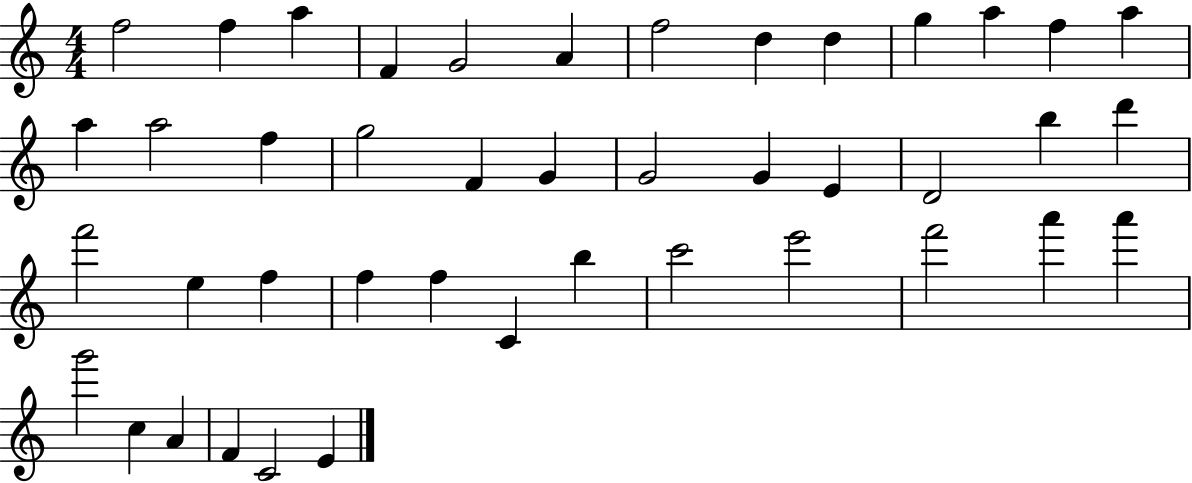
F5/h F5/q A5/q F4/q G4/h A4/q F5/h D5/q D5/q G5/q A5/q F5/q A5/q A5/q A5/h F5/q G5/h F4/q G4/q G4/h G4/q E4/q D4/h B5/q D6/q F6/h E5/q F5/q F5/q F5/q C4/q B5/q C6/h E6/h F6/h A6/q A6/q G6/h C5/q A4/q F4/q C4/h E4/q